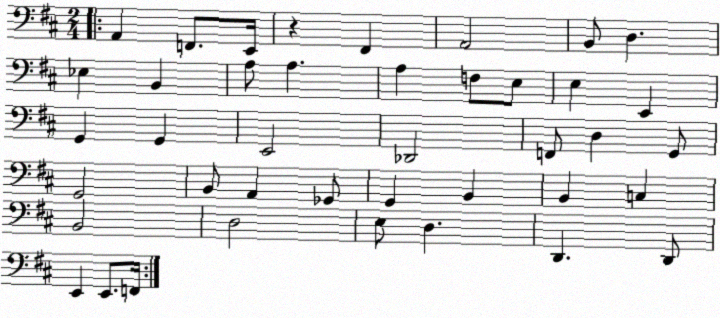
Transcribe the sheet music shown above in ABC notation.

X:1
T:
M:2/4
L:1/8
K:D clef=bass
|: A,,2 =F,,3/2 E,,/2 | z2 F,,2 | A,,4 | B,, D,3 |
_E,2 B,,2 | A, A,3 | A,2 =F, E, | E,2 E,,2 |
G,,2 G,,2 | E,,4 | _D,,4 | =F,, D,2 G,, |
G,,4 | B,, A,,2 _G,, | G,,2 B,,2 | B,,2 =C,2 |
B,,4 | D,4 | E, D,3 | D,,3 D,, |
E,,2 E,,3/2 =F,,/2 :|